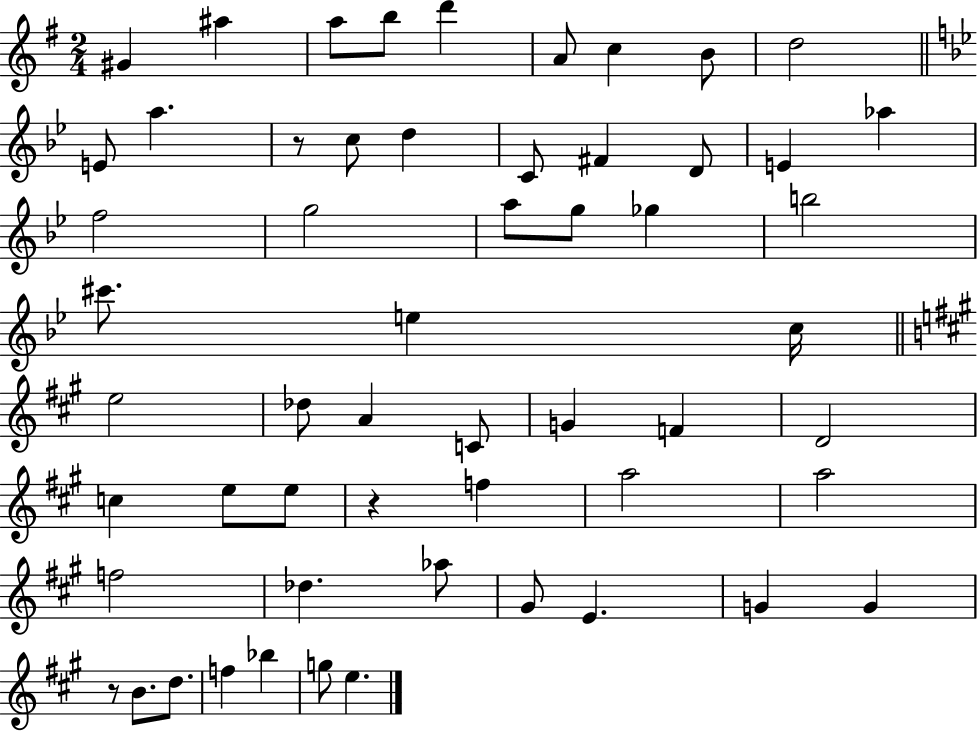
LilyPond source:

{
  \clef treble
  \numericTimeSignature
  \time 2/4
  \key g \major
  gis'4 ais''4 | a''8 b''8 d'''4 | a'8 c''4 b'8 | d''2 | \break \bar "||" \break \key g \minor e'8 a''4. | r8 c''8 d''4 | c'8 fis'4 d'8 | e'4 aes''4 | \break f''2 | g''2 | a''8 g''8 ges''4 | b''2 | \break cis'''8. e''4 c''16 | \bar "||" \break \key a \major e''2 | des''8 a'4 c'8 | g'4 f'4 | d'2 | \break c''4 e''8 e''8 | r4 f''4 | a''2 | a''2 | \break f''2 | des''4. aes''8 | gis'8 e'4. | g'4 g'4 | \break r8 b'8. d''8. | f''4 bes''4 | g''8 e''4. | \bar "|."
}